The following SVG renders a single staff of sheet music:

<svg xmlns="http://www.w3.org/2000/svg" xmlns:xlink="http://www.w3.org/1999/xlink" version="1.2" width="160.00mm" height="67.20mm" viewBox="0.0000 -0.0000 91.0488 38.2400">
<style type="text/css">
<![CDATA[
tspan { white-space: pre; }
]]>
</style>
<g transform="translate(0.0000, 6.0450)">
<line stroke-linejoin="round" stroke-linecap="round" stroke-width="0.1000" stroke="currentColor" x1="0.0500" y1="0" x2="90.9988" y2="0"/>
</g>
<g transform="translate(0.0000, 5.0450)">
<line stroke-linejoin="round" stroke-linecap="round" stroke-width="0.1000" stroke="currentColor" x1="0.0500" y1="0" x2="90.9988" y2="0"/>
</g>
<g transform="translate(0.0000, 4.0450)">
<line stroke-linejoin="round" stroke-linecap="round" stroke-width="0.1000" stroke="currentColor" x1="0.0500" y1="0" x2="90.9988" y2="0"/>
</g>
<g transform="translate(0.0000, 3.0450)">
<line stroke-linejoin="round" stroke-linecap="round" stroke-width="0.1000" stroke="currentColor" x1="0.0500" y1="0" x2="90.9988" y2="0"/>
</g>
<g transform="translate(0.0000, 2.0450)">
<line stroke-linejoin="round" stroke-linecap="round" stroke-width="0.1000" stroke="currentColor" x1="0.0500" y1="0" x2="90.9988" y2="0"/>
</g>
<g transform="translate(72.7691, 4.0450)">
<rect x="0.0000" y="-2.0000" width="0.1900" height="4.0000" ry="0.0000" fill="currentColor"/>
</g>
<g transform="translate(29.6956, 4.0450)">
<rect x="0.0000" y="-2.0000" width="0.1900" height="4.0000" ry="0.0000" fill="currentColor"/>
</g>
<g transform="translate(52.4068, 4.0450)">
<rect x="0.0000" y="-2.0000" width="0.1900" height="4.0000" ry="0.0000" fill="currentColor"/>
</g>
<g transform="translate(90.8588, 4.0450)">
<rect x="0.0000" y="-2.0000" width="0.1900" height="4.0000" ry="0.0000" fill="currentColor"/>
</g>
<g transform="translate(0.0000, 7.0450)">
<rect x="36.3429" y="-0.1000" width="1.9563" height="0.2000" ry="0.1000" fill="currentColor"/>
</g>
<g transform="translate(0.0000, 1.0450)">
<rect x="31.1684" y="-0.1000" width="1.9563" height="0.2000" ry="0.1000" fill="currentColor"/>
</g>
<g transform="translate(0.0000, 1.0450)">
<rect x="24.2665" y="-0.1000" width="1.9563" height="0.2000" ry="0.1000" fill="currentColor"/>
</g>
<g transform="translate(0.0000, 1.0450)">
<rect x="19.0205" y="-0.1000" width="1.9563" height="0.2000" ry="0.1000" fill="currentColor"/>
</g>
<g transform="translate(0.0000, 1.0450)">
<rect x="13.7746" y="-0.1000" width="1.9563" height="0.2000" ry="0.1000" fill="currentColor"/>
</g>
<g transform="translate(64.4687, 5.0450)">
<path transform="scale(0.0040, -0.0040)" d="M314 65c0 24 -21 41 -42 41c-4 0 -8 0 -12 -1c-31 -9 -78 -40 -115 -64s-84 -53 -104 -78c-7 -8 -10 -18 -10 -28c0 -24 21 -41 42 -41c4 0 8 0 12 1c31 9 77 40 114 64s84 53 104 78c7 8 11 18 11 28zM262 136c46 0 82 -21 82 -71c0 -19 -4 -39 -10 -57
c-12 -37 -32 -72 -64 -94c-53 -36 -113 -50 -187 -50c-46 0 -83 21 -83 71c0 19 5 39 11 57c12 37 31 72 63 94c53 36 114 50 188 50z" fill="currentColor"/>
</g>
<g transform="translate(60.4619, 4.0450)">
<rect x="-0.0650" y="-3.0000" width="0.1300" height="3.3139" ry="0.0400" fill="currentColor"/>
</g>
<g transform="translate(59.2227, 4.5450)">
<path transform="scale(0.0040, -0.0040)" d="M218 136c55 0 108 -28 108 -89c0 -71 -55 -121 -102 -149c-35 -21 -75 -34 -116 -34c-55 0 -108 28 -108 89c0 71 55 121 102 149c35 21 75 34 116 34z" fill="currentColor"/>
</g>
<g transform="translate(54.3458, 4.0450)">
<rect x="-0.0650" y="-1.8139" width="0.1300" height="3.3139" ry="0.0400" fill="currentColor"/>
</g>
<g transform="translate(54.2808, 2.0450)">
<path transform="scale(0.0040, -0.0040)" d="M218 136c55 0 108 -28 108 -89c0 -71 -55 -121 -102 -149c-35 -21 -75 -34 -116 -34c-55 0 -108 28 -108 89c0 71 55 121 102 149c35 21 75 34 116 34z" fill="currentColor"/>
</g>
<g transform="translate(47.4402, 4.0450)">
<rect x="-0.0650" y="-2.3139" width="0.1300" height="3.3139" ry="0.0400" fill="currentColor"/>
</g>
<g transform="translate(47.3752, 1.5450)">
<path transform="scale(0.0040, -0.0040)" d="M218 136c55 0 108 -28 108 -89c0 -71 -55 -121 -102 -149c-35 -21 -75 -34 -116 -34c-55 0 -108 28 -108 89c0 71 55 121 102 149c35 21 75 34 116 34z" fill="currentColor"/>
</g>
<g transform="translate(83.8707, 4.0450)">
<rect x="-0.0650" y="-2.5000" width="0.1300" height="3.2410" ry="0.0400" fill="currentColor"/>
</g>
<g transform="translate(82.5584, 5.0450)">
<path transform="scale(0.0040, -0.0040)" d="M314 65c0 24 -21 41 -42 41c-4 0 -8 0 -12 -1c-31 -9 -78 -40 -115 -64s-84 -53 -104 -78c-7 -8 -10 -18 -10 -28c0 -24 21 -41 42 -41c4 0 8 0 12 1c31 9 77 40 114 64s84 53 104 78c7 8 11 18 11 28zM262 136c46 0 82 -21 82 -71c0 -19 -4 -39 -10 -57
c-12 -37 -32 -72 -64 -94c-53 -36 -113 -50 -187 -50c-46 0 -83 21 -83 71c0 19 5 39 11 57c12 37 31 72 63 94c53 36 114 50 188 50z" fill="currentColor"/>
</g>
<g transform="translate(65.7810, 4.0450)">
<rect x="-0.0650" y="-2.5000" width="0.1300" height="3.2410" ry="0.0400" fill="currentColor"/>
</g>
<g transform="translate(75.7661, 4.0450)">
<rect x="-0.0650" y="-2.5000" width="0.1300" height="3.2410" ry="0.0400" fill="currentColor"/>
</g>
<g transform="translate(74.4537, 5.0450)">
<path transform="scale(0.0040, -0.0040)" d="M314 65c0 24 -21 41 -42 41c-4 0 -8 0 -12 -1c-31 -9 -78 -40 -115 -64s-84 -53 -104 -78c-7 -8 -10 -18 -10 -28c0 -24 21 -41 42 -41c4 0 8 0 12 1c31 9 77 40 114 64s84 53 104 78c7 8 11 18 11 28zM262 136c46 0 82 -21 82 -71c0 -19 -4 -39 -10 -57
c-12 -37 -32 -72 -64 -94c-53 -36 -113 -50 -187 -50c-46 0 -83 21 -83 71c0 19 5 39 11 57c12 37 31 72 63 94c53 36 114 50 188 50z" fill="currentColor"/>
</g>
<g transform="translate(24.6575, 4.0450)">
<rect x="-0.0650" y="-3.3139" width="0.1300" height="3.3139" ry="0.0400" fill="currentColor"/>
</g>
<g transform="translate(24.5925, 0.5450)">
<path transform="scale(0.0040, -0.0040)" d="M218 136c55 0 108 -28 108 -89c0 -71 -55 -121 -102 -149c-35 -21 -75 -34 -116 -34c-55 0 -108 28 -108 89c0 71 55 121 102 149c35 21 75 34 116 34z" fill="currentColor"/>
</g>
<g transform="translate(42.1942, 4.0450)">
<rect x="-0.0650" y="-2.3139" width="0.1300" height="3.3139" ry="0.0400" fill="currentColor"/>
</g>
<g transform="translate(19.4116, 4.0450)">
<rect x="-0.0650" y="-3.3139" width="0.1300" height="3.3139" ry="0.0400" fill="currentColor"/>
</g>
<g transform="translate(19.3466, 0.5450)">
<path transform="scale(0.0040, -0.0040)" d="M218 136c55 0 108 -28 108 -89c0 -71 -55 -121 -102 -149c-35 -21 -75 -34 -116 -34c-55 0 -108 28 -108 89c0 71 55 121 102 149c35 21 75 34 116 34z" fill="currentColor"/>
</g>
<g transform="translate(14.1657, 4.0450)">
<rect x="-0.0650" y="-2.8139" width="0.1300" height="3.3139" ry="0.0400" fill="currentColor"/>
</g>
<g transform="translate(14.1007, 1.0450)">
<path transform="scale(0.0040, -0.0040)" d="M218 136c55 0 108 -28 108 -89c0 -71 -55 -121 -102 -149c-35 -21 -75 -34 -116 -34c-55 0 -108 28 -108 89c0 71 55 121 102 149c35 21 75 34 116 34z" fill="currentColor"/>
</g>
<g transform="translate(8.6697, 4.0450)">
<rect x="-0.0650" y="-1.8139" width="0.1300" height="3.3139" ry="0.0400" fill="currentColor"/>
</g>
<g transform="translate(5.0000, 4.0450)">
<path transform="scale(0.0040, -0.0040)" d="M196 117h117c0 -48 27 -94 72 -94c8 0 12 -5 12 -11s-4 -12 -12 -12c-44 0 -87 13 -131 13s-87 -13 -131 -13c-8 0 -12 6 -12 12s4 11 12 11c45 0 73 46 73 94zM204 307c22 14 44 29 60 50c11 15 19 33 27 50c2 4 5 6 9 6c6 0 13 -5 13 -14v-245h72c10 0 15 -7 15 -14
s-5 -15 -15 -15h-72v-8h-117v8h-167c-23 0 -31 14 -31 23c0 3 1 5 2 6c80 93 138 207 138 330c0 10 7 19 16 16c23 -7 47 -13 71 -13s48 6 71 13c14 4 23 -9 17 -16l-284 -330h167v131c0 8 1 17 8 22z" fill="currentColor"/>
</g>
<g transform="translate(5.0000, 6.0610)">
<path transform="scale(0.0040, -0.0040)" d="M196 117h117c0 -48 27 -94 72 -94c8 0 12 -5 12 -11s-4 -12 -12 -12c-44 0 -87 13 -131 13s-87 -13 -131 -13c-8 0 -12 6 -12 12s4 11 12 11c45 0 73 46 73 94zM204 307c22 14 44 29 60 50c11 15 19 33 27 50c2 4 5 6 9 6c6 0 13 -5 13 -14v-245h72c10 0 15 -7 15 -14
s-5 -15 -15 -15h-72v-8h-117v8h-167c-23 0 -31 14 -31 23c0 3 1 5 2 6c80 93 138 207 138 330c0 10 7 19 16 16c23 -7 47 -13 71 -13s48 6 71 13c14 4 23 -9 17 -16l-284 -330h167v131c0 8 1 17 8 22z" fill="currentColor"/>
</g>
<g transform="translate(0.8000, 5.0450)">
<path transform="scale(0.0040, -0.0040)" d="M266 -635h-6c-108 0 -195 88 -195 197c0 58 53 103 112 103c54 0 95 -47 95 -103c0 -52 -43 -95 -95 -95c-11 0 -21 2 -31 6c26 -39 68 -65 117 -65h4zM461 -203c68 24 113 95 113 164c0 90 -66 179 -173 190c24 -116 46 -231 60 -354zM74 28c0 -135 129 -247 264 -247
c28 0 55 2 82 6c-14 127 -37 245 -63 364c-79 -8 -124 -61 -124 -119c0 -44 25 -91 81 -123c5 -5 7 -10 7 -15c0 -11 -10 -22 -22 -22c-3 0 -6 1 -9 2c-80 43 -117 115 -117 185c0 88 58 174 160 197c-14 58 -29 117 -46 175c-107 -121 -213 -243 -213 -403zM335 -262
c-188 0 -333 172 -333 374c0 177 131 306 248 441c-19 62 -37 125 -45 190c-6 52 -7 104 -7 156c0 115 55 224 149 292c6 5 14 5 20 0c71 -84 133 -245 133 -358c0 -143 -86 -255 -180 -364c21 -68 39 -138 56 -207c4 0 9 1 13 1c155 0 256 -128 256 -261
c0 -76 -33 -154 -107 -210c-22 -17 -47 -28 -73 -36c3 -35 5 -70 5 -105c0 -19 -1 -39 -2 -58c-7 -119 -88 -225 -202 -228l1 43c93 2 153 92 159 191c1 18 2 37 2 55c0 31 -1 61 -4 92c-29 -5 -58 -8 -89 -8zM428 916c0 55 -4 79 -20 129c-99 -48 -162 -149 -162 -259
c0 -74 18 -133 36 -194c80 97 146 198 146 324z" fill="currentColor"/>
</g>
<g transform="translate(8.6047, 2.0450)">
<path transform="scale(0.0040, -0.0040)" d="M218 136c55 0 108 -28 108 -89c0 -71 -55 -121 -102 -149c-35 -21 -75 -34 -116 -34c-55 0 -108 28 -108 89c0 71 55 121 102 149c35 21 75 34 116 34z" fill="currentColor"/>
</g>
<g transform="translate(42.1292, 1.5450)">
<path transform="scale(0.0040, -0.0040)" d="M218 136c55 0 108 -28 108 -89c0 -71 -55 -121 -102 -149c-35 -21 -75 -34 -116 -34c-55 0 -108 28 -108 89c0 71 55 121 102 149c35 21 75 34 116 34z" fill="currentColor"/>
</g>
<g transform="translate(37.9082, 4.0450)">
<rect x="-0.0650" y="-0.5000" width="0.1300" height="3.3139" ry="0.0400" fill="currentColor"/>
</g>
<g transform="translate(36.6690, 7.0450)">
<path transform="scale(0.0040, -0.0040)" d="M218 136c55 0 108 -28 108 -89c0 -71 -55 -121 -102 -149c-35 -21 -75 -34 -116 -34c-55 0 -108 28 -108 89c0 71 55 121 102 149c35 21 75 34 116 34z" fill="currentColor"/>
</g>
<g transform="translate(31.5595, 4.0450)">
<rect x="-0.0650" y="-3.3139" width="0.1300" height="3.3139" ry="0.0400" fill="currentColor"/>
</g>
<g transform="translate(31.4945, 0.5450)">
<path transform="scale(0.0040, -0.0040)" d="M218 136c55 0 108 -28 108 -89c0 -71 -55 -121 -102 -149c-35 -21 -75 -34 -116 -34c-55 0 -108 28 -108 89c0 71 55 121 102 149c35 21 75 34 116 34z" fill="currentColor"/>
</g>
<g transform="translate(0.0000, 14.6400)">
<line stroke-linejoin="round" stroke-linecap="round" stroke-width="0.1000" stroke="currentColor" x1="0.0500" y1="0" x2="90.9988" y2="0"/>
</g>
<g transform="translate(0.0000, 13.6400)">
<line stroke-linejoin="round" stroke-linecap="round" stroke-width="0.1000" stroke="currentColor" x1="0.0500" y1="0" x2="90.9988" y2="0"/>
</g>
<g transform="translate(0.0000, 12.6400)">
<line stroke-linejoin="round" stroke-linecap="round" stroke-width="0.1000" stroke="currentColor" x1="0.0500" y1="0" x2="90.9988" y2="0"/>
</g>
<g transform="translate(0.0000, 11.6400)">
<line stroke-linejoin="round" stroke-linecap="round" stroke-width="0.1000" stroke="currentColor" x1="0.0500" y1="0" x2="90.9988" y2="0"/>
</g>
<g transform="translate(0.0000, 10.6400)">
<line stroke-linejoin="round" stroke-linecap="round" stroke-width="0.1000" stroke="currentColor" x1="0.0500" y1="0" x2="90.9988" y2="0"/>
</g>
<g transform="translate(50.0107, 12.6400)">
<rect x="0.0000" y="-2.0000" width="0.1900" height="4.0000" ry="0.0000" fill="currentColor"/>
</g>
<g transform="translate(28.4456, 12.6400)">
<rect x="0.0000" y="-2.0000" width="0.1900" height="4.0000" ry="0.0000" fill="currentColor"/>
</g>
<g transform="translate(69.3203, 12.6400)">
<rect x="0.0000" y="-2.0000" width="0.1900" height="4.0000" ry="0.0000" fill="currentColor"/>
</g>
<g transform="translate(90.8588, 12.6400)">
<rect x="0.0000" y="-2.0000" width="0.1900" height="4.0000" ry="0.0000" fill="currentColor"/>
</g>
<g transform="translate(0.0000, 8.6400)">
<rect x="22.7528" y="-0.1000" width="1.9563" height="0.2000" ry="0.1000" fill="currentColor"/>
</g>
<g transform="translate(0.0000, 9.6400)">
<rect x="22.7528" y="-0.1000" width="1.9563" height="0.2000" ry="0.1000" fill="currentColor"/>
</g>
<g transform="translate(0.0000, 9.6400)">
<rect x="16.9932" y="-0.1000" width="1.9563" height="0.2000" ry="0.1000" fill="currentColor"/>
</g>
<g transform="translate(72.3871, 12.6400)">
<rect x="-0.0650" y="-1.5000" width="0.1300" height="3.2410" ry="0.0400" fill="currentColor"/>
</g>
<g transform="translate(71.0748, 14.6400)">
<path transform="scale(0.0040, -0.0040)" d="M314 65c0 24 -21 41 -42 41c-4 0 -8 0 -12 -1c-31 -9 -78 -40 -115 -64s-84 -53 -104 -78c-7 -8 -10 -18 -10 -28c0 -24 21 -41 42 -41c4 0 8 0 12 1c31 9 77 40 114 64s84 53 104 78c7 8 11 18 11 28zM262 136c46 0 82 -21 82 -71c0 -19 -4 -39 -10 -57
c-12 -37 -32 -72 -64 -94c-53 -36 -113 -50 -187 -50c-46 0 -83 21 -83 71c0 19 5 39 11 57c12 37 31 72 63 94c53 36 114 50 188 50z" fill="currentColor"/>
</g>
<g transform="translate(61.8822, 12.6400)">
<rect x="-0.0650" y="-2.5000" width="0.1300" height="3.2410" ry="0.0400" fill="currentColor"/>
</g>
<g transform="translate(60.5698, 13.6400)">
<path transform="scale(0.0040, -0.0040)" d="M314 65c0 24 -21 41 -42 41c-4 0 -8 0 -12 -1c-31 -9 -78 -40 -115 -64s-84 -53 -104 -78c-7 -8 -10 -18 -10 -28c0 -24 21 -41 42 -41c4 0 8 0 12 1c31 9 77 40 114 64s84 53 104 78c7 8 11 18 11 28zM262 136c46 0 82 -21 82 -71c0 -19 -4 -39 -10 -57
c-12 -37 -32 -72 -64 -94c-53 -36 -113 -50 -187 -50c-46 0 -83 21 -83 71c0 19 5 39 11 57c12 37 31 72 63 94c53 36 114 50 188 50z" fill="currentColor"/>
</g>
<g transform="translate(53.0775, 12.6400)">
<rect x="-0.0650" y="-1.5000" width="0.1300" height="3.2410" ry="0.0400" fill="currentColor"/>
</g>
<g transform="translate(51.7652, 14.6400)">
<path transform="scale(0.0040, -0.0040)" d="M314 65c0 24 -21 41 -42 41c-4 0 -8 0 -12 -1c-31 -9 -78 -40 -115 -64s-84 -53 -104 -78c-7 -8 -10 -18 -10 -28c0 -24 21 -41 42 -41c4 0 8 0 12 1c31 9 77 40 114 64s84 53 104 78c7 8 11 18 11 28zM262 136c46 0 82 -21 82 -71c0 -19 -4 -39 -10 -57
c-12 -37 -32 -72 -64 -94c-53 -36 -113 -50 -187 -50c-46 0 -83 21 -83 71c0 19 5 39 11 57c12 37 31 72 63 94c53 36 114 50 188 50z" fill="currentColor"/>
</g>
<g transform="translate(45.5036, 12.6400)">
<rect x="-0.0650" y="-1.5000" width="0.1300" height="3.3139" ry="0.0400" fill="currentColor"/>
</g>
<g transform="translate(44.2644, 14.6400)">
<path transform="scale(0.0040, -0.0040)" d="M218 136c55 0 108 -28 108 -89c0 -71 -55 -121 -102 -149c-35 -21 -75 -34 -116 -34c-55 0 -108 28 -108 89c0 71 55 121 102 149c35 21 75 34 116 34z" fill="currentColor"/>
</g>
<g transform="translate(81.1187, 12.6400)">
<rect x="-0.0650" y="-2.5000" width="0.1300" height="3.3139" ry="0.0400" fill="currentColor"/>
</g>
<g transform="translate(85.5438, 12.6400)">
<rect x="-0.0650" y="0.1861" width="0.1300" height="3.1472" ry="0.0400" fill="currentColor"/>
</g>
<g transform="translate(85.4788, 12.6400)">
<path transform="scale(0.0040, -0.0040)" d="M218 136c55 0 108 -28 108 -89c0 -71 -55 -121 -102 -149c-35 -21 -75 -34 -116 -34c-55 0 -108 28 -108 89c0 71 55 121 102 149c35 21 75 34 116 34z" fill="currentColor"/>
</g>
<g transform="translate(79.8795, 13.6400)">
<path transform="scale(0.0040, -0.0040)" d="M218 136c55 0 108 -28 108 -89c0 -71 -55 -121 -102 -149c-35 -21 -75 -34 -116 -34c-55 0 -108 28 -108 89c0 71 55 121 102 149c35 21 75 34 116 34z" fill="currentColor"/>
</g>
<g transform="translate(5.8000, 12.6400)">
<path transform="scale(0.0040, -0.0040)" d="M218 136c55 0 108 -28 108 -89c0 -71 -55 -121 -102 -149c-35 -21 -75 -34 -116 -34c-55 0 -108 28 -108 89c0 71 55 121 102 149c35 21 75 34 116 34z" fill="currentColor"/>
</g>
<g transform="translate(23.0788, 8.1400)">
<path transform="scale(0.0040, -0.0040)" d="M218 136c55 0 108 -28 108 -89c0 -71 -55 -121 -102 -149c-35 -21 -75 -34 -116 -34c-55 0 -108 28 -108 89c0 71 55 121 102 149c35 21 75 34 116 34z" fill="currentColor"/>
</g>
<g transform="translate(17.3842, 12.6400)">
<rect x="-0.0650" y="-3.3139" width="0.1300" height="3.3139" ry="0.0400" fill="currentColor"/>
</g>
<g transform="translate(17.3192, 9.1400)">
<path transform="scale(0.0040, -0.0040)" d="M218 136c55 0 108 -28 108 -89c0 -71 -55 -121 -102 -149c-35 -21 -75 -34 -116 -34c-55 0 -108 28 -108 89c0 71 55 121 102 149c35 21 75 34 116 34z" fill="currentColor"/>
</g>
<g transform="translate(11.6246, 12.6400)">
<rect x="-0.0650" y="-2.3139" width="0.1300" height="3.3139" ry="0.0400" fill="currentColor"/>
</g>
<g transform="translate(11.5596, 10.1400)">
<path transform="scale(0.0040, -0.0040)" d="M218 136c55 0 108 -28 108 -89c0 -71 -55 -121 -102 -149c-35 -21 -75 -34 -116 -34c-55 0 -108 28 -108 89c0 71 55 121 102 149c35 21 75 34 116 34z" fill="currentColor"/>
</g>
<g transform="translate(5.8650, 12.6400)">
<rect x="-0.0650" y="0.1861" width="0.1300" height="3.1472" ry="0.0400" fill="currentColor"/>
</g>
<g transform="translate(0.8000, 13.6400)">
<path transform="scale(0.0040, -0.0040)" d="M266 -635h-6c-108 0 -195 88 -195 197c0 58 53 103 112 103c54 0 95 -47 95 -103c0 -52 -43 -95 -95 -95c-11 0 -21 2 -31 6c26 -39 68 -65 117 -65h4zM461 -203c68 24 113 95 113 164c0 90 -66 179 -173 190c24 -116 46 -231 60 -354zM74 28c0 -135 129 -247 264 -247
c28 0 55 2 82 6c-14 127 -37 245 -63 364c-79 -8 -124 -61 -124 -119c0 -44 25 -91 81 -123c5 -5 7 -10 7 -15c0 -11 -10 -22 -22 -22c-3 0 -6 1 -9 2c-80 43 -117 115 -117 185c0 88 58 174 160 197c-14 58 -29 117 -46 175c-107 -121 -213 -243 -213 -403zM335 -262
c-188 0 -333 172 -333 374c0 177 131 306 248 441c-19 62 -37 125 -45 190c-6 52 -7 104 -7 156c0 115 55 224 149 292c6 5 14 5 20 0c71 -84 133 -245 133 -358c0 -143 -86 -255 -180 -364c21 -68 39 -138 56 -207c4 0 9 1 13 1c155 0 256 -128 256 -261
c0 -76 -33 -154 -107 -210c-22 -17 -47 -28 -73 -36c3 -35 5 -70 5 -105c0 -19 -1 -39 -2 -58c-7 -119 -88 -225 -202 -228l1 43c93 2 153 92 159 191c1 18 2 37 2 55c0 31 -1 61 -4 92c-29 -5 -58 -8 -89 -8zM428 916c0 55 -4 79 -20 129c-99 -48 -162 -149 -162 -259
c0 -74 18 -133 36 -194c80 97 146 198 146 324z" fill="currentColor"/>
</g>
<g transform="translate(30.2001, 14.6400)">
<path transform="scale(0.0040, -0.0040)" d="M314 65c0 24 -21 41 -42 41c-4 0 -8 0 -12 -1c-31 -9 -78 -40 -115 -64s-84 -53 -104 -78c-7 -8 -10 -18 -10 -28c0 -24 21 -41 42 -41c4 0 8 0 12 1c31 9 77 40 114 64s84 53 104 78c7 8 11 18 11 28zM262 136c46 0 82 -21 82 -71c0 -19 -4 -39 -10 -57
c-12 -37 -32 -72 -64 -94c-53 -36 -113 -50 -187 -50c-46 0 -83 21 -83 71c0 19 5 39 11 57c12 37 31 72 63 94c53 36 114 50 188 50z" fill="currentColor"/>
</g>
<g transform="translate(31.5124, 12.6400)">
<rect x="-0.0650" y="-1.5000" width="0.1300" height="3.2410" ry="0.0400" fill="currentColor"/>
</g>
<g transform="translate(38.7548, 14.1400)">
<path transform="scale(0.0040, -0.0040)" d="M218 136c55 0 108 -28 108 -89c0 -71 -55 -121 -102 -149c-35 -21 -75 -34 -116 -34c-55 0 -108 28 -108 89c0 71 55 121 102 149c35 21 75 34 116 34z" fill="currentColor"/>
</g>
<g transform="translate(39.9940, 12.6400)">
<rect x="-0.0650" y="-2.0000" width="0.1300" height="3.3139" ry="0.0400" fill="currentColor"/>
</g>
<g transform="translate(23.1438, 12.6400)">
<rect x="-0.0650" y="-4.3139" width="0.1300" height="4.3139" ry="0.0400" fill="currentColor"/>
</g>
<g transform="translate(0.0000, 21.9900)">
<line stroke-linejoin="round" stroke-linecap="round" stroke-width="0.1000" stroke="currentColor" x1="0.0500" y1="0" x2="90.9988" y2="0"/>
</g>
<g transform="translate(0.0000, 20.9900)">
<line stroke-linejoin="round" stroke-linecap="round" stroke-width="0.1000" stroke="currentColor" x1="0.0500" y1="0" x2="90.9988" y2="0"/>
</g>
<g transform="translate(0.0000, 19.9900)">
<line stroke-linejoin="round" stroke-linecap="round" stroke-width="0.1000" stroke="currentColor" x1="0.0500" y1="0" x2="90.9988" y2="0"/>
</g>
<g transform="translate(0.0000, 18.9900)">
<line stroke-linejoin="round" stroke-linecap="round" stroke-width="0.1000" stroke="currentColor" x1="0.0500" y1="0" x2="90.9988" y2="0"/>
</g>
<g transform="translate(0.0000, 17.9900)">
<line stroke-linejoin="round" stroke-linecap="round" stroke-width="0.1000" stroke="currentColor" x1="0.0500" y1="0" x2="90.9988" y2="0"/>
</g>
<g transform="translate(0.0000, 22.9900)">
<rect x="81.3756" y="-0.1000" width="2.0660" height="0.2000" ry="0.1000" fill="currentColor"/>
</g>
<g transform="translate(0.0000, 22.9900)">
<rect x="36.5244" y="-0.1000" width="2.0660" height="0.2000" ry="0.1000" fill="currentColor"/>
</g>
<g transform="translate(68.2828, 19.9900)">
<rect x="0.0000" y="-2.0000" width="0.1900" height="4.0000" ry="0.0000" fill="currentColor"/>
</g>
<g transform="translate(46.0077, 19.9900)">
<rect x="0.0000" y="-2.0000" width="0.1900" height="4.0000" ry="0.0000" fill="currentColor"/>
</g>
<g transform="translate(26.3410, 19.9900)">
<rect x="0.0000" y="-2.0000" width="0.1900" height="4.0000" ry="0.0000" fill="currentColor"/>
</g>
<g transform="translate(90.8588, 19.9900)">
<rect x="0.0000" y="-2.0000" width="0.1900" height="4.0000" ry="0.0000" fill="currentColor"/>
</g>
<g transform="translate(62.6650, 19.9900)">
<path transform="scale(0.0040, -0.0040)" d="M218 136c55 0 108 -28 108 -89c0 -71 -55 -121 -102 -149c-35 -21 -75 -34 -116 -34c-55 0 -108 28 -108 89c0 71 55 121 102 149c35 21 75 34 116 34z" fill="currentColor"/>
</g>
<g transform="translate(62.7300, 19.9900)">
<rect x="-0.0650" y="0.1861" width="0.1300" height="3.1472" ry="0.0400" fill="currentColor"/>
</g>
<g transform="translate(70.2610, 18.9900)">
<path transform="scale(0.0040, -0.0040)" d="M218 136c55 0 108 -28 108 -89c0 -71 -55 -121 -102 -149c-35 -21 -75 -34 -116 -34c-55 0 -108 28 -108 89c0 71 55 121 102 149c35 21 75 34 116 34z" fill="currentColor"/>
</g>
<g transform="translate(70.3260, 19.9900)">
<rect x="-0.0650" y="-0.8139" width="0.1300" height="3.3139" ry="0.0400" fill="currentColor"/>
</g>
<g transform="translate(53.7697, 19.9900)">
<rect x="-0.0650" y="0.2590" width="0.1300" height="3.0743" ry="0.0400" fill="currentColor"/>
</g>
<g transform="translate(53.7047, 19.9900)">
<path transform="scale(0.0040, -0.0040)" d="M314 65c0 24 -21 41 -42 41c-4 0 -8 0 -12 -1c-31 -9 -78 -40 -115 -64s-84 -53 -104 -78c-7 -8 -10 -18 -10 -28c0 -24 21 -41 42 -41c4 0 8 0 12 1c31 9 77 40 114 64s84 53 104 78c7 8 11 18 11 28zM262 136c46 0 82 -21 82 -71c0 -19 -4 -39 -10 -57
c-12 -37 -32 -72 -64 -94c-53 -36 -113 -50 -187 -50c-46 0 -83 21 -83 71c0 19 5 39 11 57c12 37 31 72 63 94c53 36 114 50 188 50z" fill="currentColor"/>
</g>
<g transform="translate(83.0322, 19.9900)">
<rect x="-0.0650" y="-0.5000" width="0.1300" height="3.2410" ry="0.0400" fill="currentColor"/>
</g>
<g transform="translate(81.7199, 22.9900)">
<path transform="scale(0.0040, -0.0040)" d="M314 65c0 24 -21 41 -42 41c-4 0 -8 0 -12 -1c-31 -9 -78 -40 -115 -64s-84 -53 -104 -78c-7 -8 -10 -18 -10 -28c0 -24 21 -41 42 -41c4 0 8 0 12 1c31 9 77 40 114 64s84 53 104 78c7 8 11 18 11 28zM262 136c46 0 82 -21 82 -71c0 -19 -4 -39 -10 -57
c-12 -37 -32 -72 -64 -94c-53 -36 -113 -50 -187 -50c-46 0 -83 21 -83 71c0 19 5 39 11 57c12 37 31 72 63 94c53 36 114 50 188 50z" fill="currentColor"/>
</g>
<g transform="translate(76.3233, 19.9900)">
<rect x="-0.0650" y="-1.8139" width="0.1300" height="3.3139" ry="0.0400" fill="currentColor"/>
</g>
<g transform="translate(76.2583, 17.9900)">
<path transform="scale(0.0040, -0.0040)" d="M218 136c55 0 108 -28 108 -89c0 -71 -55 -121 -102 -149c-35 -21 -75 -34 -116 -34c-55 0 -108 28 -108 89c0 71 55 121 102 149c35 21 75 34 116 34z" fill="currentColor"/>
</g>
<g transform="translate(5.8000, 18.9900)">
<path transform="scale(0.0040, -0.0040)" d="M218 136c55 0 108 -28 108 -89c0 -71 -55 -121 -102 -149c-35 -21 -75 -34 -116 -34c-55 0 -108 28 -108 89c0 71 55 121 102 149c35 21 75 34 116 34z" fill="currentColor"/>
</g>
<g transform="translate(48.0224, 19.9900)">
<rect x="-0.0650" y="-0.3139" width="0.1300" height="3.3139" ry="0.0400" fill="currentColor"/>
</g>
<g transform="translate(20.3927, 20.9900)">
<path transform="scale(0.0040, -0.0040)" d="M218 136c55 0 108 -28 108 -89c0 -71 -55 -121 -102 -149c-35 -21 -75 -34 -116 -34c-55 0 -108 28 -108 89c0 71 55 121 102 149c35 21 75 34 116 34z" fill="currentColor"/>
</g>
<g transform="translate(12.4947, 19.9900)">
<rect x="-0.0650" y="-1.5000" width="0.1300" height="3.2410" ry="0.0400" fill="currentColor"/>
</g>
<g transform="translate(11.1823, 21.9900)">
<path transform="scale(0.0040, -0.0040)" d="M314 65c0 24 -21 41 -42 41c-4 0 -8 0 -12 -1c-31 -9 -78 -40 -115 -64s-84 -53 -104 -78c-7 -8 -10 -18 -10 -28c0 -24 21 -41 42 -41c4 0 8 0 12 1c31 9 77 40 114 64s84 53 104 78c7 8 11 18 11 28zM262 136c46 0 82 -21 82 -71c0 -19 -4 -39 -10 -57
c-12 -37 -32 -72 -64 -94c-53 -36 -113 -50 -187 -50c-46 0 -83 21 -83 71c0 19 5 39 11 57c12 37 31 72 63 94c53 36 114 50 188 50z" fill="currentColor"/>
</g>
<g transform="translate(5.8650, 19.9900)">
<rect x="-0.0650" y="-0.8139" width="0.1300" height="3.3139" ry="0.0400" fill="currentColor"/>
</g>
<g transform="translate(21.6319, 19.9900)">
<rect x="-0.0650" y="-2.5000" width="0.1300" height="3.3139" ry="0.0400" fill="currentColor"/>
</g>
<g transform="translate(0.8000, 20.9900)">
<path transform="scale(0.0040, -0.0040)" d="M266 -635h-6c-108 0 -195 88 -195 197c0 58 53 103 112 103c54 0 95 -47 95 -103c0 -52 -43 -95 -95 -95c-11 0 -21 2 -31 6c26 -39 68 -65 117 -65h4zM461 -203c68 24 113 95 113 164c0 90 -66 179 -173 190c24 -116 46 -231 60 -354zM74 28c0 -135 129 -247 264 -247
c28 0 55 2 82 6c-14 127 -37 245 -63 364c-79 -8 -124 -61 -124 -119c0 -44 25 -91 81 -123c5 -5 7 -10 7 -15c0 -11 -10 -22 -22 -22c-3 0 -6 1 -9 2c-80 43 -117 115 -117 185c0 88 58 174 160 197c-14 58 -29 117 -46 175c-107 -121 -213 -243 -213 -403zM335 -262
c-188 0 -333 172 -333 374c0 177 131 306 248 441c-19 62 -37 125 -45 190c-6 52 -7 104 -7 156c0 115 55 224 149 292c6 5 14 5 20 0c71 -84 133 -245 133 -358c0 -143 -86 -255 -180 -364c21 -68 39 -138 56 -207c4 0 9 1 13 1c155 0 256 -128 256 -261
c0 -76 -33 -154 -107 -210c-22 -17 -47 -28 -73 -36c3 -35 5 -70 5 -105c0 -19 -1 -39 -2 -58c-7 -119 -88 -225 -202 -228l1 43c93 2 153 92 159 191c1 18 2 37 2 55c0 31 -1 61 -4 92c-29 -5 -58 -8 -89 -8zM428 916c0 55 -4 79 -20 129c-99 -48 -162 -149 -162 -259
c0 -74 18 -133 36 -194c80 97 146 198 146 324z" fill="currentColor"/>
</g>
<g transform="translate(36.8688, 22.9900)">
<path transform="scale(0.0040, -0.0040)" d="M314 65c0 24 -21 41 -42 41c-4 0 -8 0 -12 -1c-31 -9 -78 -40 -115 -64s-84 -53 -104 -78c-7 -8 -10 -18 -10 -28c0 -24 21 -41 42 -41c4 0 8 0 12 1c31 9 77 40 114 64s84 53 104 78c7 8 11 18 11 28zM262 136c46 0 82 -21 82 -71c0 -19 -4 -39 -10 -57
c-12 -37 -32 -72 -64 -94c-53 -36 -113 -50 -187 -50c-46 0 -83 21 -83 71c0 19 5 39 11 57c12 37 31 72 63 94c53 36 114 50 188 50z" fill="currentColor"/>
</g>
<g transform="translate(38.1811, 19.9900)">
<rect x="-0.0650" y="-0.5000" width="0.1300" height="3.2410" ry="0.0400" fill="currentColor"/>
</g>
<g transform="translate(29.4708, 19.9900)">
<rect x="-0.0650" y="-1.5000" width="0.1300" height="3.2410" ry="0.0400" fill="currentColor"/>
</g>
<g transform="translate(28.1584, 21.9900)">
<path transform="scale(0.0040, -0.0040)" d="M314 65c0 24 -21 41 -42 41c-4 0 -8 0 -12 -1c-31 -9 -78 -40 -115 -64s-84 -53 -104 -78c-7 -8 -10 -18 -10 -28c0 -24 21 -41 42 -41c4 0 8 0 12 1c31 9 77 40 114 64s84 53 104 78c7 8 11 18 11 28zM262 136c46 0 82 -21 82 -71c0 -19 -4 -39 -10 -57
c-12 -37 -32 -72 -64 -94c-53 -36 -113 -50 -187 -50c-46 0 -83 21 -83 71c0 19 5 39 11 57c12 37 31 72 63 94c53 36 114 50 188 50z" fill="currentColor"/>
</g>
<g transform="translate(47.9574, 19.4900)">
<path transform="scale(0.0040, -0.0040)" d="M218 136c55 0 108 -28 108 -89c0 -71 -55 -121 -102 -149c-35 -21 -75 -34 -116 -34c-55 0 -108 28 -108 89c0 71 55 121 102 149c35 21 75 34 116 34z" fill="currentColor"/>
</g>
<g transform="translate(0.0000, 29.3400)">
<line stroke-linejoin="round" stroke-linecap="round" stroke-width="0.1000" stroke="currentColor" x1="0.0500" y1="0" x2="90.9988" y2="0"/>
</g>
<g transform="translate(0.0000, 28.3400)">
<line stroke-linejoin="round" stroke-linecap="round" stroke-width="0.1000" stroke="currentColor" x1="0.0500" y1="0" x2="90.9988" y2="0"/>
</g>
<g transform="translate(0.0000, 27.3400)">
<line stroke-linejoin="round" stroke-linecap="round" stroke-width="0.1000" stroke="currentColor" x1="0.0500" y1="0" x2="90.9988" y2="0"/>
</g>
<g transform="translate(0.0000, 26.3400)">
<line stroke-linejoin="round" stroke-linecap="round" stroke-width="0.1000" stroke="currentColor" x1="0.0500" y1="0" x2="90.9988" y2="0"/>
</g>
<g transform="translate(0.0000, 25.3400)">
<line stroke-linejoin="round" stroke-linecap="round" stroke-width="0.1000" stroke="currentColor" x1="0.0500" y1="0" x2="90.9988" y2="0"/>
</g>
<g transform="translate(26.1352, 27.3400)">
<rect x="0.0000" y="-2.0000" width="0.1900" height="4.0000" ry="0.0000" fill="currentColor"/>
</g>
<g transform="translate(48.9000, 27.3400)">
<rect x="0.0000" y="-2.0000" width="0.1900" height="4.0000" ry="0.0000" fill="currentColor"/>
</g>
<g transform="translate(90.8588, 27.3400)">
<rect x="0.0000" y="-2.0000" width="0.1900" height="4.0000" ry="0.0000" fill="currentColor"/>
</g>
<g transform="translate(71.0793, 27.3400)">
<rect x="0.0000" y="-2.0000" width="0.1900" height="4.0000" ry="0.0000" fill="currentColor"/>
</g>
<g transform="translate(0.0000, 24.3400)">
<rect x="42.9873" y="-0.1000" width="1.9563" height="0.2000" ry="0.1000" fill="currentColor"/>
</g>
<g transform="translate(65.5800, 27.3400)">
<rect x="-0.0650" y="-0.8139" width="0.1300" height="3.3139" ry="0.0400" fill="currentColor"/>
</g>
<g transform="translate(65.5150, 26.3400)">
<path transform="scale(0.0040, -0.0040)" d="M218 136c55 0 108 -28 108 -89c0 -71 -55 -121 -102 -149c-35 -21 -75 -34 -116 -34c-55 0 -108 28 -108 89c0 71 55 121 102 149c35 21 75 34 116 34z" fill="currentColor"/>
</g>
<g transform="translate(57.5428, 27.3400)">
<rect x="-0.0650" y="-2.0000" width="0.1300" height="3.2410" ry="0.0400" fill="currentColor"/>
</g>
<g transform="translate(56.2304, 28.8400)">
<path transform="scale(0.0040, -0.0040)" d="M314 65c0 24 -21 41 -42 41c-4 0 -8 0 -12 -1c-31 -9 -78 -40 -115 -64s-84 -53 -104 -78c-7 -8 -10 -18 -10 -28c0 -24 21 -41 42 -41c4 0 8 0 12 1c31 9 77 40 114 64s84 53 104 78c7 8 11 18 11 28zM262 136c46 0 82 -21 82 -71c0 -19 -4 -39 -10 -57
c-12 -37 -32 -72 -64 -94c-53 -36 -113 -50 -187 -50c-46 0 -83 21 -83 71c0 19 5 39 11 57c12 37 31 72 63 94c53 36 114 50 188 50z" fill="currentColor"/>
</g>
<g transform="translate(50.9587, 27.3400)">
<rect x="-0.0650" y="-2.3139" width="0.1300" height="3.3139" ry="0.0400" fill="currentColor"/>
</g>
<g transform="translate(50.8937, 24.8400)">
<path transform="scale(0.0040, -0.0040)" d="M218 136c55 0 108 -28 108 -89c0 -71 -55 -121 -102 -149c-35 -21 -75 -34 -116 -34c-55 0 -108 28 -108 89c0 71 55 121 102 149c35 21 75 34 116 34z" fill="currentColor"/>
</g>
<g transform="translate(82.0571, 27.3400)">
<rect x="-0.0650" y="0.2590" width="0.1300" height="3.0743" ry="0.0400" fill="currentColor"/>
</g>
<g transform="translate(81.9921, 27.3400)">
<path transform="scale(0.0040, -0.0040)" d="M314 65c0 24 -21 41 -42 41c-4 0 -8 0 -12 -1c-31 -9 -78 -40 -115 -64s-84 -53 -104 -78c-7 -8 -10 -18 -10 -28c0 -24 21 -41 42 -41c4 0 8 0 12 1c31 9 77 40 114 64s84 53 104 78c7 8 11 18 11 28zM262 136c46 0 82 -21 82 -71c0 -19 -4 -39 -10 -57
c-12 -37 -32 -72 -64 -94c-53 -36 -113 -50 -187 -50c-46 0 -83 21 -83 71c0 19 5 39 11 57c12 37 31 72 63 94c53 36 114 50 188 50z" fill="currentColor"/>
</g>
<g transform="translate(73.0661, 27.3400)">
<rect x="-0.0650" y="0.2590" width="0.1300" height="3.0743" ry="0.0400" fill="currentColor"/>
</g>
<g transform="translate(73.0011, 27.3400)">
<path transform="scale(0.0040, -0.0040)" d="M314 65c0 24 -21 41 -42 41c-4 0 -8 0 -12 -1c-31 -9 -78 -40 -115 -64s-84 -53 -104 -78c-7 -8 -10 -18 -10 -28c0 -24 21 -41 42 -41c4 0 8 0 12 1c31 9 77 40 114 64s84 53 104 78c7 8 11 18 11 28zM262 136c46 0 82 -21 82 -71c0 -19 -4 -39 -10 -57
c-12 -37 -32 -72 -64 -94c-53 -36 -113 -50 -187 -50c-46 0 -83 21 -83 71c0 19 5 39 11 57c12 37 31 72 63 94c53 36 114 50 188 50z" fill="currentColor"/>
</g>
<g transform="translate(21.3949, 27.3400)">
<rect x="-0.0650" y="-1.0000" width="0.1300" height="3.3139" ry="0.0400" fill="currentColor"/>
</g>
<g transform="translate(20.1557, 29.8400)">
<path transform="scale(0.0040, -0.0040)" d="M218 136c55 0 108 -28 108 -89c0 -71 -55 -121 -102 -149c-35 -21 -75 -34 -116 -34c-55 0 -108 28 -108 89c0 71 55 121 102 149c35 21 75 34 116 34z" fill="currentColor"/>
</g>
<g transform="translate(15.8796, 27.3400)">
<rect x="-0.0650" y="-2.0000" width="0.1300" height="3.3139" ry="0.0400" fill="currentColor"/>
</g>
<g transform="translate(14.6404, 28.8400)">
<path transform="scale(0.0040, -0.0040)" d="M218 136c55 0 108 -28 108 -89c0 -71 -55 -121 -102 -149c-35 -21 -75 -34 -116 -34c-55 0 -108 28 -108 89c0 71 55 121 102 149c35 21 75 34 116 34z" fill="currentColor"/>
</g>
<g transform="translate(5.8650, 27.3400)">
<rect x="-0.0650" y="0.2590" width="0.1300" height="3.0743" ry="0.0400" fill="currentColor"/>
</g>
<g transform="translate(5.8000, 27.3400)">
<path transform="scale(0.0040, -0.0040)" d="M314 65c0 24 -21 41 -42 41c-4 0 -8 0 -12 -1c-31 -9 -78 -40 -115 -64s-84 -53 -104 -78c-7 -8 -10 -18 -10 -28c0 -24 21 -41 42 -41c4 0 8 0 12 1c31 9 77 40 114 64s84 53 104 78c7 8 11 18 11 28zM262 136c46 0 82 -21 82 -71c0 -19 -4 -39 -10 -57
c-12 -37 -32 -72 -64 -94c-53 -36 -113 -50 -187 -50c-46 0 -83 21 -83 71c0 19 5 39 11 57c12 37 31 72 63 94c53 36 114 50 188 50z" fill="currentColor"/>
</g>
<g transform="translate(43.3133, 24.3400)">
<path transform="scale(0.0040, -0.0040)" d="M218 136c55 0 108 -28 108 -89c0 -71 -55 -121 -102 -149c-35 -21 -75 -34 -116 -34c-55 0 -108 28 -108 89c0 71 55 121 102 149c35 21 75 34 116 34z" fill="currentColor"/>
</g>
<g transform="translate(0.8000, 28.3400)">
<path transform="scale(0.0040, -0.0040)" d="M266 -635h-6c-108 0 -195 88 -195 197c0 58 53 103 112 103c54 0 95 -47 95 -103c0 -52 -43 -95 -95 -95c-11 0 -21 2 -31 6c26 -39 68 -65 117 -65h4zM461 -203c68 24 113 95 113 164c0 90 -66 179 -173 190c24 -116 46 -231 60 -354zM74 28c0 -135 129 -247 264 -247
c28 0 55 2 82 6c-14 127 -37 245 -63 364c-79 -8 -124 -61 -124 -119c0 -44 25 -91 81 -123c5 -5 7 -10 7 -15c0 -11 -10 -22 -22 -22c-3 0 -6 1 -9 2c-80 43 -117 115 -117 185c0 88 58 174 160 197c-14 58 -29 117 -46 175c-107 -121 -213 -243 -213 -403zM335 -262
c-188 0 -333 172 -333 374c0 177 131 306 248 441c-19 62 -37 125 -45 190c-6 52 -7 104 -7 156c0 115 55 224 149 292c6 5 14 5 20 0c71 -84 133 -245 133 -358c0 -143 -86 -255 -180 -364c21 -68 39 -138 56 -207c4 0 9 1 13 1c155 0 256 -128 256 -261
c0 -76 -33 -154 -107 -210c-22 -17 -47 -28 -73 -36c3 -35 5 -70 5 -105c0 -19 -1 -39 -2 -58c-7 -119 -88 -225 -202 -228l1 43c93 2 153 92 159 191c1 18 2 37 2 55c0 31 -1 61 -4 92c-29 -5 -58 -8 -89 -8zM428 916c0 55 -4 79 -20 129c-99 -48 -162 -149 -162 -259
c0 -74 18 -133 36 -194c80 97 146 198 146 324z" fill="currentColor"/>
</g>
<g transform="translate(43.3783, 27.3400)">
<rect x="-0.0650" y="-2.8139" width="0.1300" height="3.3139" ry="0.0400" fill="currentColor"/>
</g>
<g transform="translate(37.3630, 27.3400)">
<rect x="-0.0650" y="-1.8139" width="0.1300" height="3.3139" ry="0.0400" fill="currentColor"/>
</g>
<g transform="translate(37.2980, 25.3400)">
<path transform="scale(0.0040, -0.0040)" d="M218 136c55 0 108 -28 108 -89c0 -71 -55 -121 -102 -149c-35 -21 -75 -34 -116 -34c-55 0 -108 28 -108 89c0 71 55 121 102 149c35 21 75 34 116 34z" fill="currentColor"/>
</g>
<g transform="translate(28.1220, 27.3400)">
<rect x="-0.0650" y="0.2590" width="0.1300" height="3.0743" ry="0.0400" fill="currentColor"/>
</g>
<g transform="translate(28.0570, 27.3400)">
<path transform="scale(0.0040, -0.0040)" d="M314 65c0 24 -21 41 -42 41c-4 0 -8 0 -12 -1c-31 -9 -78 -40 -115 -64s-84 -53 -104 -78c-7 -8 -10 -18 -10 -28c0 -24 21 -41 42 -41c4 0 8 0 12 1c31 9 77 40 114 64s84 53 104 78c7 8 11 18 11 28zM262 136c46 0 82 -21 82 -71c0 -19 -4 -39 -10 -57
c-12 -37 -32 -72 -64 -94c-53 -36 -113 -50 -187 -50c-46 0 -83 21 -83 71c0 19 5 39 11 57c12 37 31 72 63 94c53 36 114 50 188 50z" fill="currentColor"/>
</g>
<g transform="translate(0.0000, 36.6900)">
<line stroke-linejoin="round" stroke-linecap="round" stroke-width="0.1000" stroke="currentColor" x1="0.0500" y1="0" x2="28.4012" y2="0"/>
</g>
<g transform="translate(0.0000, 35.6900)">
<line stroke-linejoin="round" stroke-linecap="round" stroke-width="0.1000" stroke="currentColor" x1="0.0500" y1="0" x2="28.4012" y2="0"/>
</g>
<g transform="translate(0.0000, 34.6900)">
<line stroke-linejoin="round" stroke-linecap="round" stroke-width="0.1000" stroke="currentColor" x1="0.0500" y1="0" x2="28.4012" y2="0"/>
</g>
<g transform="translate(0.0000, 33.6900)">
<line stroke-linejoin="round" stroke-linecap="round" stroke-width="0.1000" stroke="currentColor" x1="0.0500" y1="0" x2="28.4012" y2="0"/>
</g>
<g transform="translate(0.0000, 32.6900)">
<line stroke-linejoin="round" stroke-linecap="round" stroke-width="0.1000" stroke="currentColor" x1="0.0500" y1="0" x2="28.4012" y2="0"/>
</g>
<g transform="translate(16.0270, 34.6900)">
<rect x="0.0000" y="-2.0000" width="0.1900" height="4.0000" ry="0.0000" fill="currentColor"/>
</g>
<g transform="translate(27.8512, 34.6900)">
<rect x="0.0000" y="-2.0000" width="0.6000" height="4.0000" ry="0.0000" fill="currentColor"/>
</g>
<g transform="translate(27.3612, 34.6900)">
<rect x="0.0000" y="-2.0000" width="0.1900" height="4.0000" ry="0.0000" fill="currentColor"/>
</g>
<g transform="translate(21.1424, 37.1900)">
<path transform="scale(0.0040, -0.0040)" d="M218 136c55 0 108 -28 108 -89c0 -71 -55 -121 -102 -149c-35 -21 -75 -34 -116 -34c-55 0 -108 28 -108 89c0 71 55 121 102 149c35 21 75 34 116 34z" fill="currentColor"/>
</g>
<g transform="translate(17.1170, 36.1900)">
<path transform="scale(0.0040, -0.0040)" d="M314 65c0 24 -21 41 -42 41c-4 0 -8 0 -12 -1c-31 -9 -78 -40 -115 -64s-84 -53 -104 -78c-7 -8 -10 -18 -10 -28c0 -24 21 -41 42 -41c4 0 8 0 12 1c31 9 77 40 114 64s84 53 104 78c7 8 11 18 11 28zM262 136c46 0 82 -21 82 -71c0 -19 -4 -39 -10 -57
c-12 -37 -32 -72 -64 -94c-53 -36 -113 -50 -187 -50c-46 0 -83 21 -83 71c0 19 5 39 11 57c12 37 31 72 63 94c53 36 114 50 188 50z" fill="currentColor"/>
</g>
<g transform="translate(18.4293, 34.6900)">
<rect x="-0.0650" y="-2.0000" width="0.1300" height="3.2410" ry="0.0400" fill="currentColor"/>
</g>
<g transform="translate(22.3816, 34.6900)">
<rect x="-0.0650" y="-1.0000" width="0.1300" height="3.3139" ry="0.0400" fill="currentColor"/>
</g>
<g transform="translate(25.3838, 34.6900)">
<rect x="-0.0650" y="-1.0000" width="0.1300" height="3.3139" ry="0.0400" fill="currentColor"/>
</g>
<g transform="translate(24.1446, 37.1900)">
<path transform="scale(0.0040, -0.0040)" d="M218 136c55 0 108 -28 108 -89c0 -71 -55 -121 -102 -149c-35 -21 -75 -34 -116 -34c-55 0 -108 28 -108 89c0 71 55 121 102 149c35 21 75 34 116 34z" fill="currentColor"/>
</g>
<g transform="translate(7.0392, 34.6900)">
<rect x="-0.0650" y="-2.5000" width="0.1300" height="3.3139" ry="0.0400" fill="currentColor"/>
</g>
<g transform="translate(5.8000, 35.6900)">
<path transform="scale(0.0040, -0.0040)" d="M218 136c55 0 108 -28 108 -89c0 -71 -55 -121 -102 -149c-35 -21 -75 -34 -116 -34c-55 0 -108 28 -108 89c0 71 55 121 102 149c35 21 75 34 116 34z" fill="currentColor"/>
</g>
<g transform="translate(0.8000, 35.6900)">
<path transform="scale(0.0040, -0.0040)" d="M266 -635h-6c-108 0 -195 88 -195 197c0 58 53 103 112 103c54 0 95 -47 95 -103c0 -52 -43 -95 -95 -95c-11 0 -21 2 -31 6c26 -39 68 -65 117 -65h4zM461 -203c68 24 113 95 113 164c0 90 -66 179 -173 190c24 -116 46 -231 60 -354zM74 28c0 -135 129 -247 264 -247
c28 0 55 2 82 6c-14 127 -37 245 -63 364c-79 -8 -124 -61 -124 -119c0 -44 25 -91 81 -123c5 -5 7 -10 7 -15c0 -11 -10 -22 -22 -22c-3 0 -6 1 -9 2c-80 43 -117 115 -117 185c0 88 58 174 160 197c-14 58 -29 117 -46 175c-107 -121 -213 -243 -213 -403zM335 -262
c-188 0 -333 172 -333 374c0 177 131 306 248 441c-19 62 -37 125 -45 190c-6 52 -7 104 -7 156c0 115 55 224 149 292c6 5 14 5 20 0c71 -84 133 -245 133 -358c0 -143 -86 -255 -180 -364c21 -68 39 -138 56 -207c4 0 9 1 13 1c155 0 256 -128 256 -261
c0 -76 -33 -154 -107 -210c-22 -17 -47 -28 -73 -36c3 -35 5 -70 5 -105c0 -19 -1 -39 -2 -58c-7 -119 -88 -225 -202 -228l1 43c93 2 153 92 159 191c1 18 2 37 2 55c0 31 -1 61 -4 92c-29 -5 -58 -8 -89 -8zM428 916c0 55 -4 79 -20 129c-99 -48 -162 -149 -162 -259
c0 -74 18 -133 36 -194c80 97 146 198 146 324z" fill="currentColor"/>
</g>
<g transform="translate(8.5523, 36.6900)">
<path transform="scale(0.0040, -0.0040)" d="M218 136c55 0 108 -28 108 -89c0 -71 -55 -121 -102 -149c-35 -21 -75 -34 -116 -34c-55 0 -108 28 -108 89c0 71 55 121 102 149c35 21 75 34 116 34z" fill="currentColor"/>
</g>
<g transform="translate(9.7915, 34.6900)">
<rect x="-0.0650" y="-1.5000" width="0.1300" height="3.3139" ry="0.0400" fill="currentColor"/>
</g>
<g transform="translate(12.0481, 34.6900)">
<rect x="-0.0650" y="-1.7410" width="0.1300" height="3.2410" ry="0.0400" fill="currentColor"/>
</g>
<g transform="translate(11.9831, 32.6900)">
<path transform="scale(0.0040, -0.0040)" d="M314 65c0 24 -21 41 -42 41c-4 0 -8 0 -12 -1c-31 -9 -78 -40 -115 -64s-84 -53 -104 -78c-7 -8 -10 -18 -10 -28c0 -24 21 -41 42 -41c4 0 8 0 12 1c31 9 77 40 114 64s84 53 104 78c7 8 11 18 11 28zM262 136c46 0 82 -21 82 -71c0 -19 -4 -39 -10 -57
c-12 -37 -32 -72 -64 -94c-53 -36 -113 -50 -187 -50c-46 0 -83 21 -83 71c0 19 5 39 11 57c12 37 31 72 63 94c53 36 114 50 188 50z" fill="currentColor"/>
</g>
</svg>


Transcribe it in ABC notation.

X:1
T:
M:4/4
L:1/8
K:C
f2 a2 b2 b2 | b2 C2 g2 g2 | f2 A2 G4 | G4 G4 |
B2 g2 b2 d'2 | E4 F2 E2 | E4 G4 | E4 G2 B2 |
d2 E4 G2 | E4 C4 | c2 B4 B2 | d2 f2 C4 |
B4 F2 D2 | B4 f2 a2 | g2 F4 d2 | B4 B4 |
G2 E2 f4 | F4 D2 D2 |]